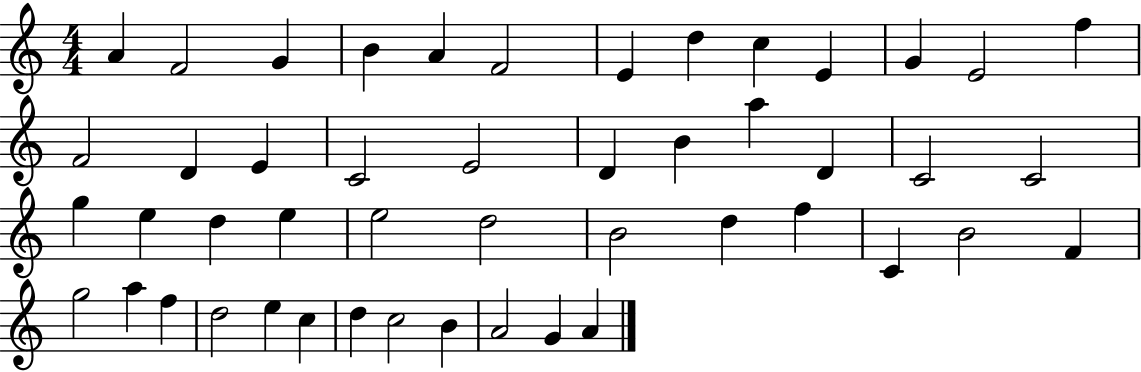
{
  \clef treble
  \numericTimeSignature
  \time 4/4
  \key c \major
  a'4 f'2 g'4 | b'4 a'4 f'2 | e'4 d''4 c''4 e'4 | g'4 e'2 f''4 | \break f'2 d'4 e'4 | c'2 e'2 | d'4 b'4 a''4 d'4 | c'2 c'2 | \break g''4 e''4 d''4 e''4 | e''2 d''2 | b'2 d''4 f''4 | c'4 b'2 f'4 | \break g''2 a''4 f''4 | d''2 e''4 c''4 | d''4 c''2 b'4 | a'2 g'4 a'4 | \break \bar "|."
}